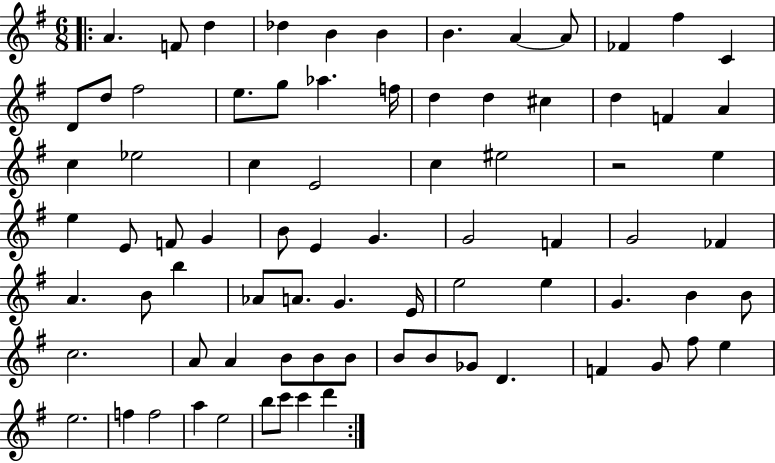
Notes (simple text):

A4/q. F4/e D5/q Db5/q B4/q B4/q B4/q. A4/q A4/e Fb4/q F#5/q C4/q D4/e D5/e F#5/h E5/e. G5/e Ab5/q. F5/s D5/q D5/q C#5/q D5/q F4/q A4/q C5/q Eb5/h C5/q E4/h C5/q E#5/h R/h E5/q E5/q E4/e F4/e G4/q B4/e E4/q G4/q. G4/h F4/q G4/h Fb4/q A4/q. B4/e B5/q Ab4/e A4/e. G4/q. E4/s E5/h E5/q G4/q. B4/q B4/e C5/h. A4/e A4/q B4/e B4/e B4/e B4/e B4/e Gb4/e D4/q. F4/q G4/e F#5/e E5/q E5/h. F5/q F5/h A5/q E5/h B5/e C6/e C6/q D6/q